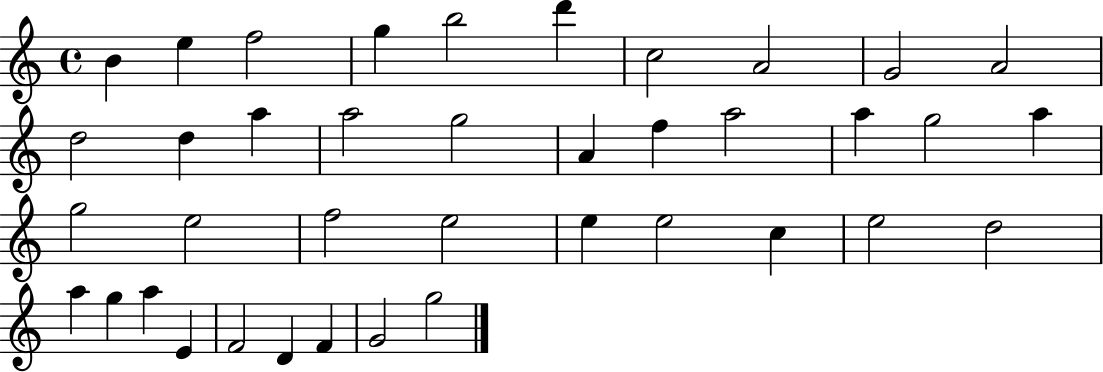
{
  \clef treble
  \time 4/4
  \defaultTimeSignature
  \key c \major
  b'4 e''4 f''2 | g''4 b''2 d'''4 | c''2 a'2 | g'2 a'2 | \break d''2 d''4 a''4 | a''2 g''2 | a'4 f''4 a''2 | a''4 g''2 a''4 | \break g''2 e''2 | f''2 e''2 | e''4 e''2 c''4 | e''2 d''2 | \break a''4 g''4 a''4 e'4 | f'2 d'4 f'4 | g'2 g''2 | \bar "|."
}